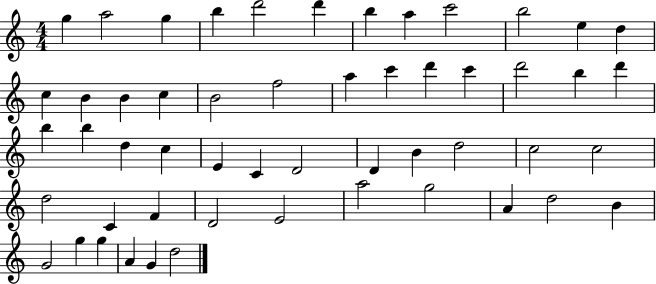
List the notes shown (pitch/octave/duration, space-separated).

G5/q A5/h G5/q B5/q D6/h D6/q B5/q A5/q C6/h B5/h E5/q D5/q C5/q B4/q B4/q C5/q B4/h F5/h A5/q C6/q D6/q C6/q D6/h B5/q D6/q B5/q B5/q D5/q C5/q E4/q C4/q D4/h D4/q B4/q D5/h C5/h C5/h D5/h C4/q F4/q D4/h E4/h A5/h G5/h A4/q D5/h B4/q G4/h G5/q G5/q A4/q G4/q D5/h